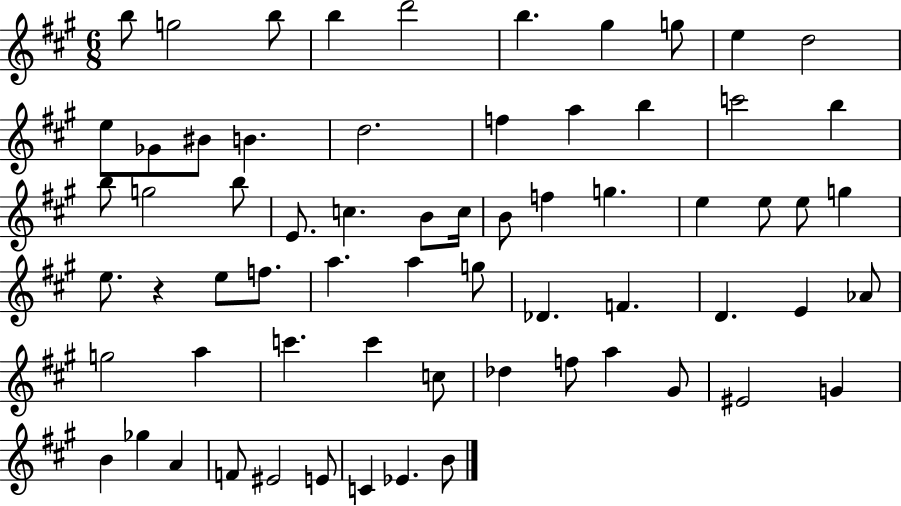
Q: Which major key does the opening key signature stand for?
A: A major